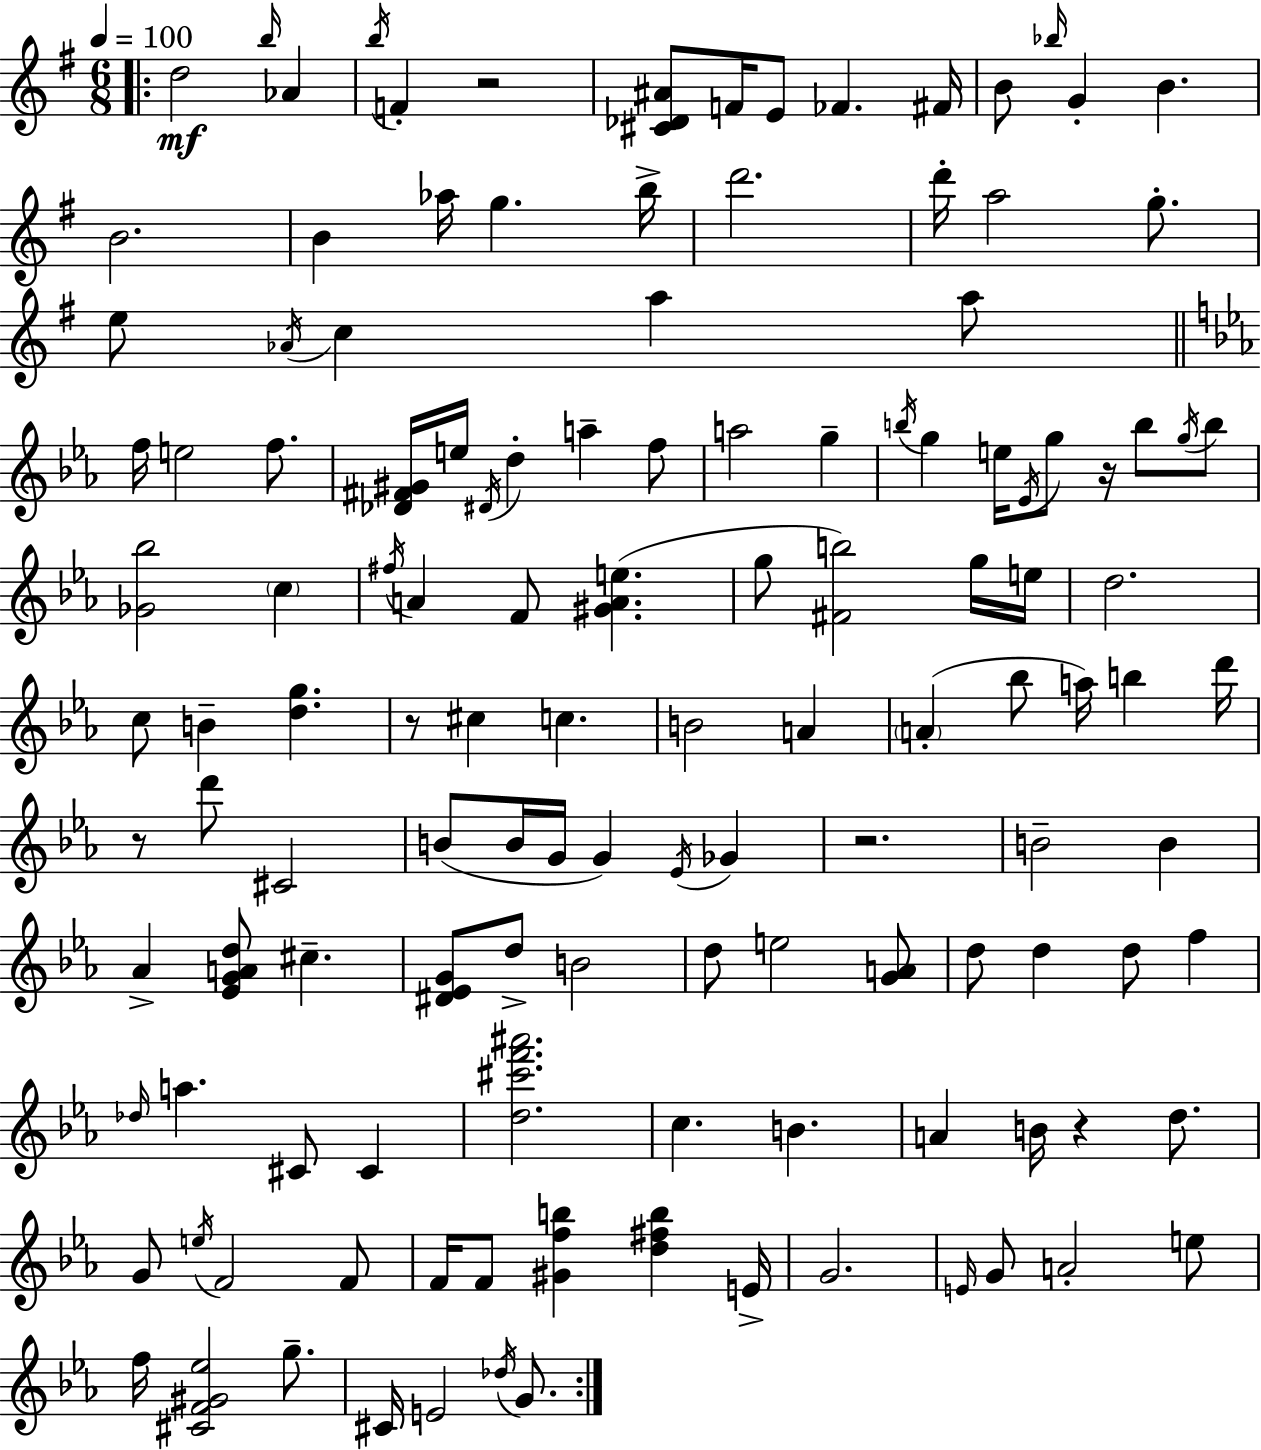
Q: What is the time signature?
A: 6/8